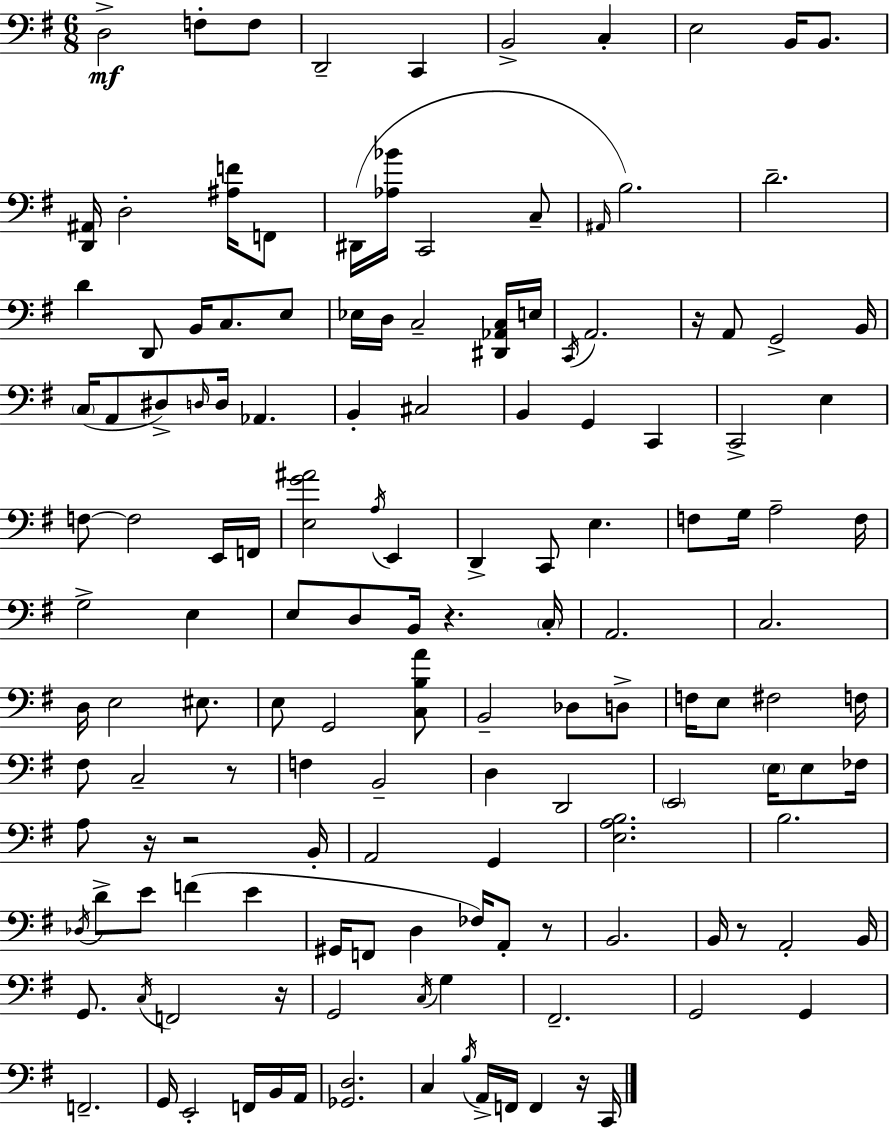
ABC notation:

X:1
T:
M:6/8
L:1/8
K:G clef=bass
!mf!!accent!D,4 .=F, =F, | !tenuto!D,,4 C,,2 | !accent!B,,4 .C,2 | E,4 B,,/2 B,,3/2 |
[D,,^A,,]/2 .D,4 [^A,=F]/2 =F,, | (^D,,/2 [_A,_B]/2 C,,4 !tenuto!C, | {^A,,/2} B,6) | !tenuto!D6 |
D2 D,, B,,/2 C,3/2 E, | _E,/2 D,/2 !tenuto!C,4 [^D,,_A,,C,]/2 =E,/2 | {/C,,/2} A,,6 | z/2 A,, !accent!G,,4 B,,/2 |
(C,/2 A,, !accent!^D,) {=D,/2} =D,/2 _A,,3 | .B,,2 ^C,4 | B,,2 G,,2 C,,2 | !accent!C,,4 E,2 |
=F,- =F,4 E,,/2 =F,,/2 | [E,G^A]4 {/=A,/2} E,,2 | !accent!D,,2 C,, E,3 | =F, G,/2 !tenuto!A,4 =F,/2 |
!accent!G,4 E,2 | E, D, B,,/2 z3 .C,/2 | A,,6 | C,6 |
D,/2 E,4 ^E,3/2 | E, G,,4 [C,B,A] | !tenuto!B,,4 _D, !accent!=D, | =F,/2 E, ^F,4 =F,/2 |
F, !tenuto!C,4 z | =F,2 !tenuto!B,,4 | D,2 D,,4 | E,,4 E,/2 E, _F,/2 |
A, z/2 z4 .B,,/2 | A,,4 G,,2 | [E,A,B,]6 | B,6 |
{/_D,/2} !accent!=D E (=F2 E2 | ^G,,/2 =F,, D,2 _F,/2) .A,, z | B,,6 | B,,/2 z .A,,4 B,,/2 |
G,,3/2 {/C,/2} =F,,4 z/2 | G,,4 {/C,/2} G,2 | !tenuto!F,,6 | G,,4 G,,2 |
!tenuto!=F,,6 | G,,/2 .E,,4 =F,,/2 B,,/2 A,,/2 | [_G,,D,]6 | C,2 {/B,/2} !accent!A,,/2 =F,,/2 =F,,2 z/2 C,,/2 |]